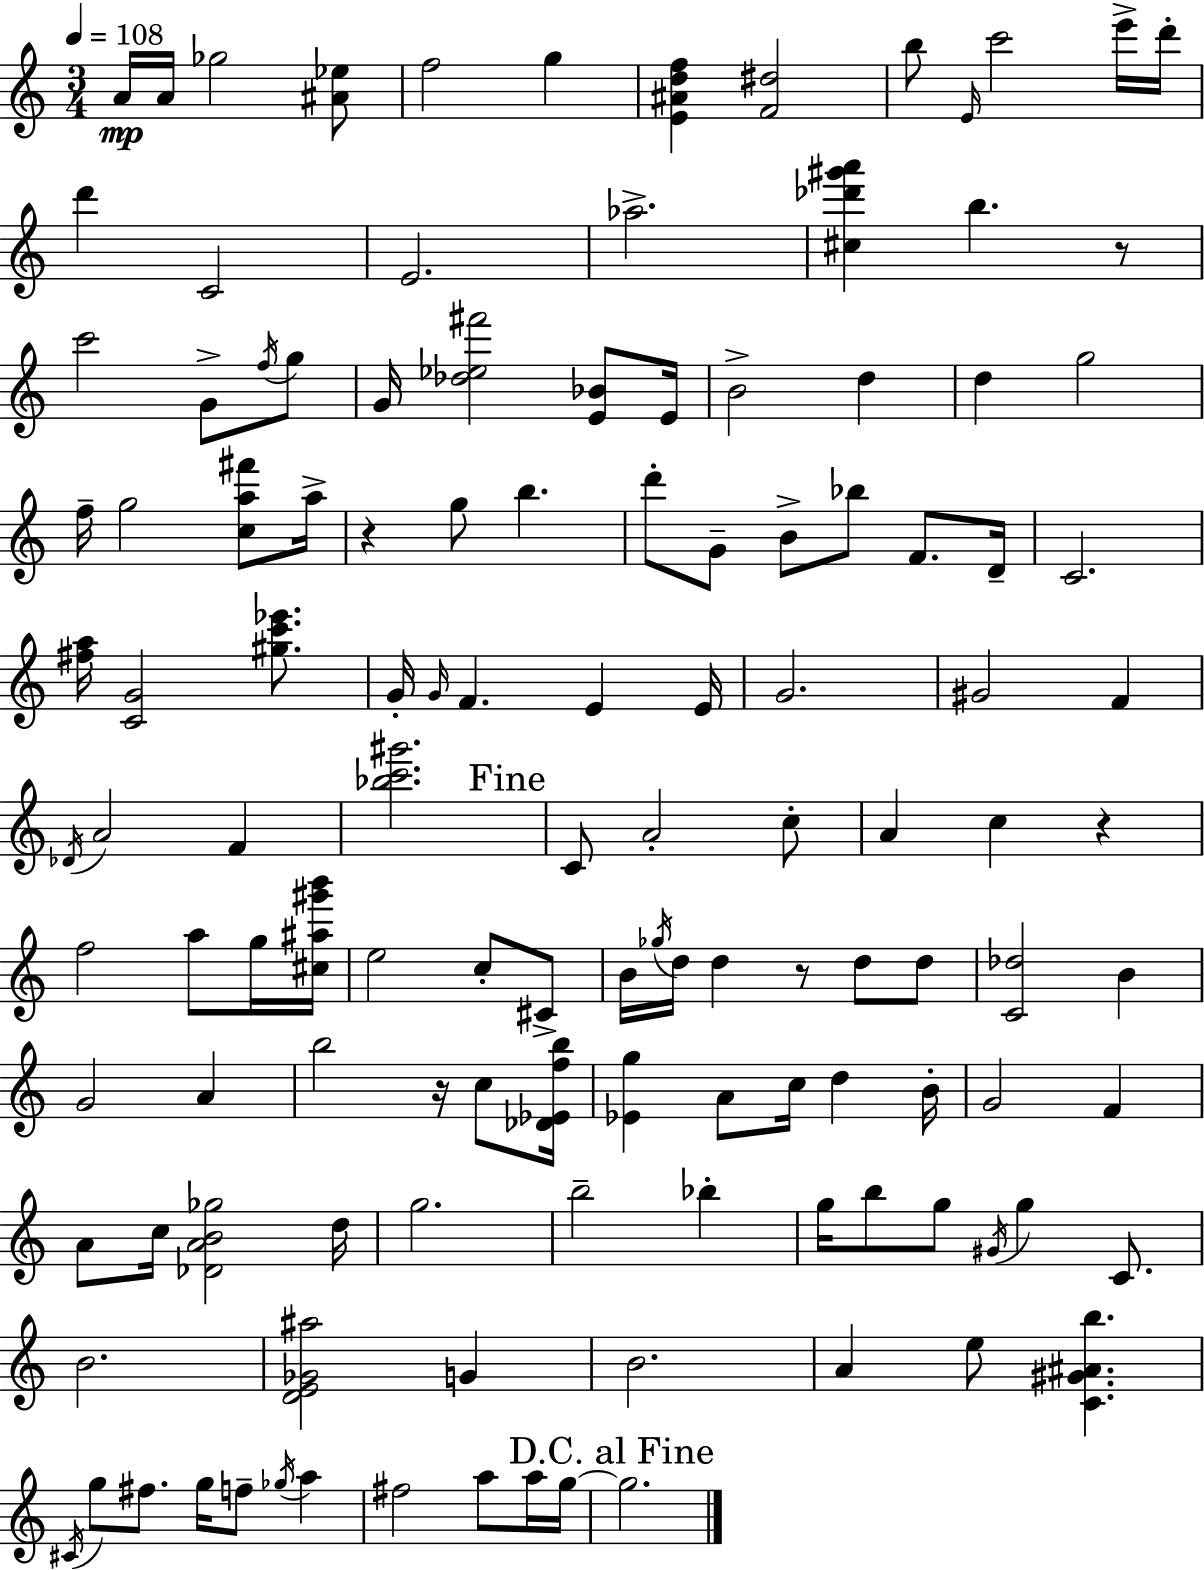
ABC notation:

X:1
T:
M:3/4
L:1/8
Q:1/4=108
K:C
!mp!A/2 A/2 _g4 [^A_e] | f4 g2 | [E^Adf]2 [F^d]4 | b {E/2} c'4 !accent!e'/2 .d'/2 |
d'2 C4 | E6 | !accent!_a6 | [^c_d'^g'a']2 b3 z |
c'4 !accent!G {/f/2} g | G/2 [_d_e^f']4 [=E_B] =E/2 | !accent!B4 d2 | d2 g4 |
!tenuto!f/2 g4 [ca^f'] !accent!a/2 | z2 g b3 | .d' !tenuto!G !accent!B _b F3/2 !tenuto!D/2 | C6 |
[^fa]/2 [CG]4 [^gc'_e']3/2 | .G/2 {G/2} F3 E2 E/2 | G6 | ^G4 F2 |
{/_D/2} A4 F2 | [_bc'^g']6 "^Fine"| C .A4 .c | A2 c2 z2 |
f4 a g/2 [^c^a^g'b']/2 | e4 .c !accent!^C | B/2 {/_g/2} d/2 d2 z d d | [C_d]4 B2 |
G4 A2 | b4 z/2 c [_D_Efb]/2 | [_Eg]2 A c/2 d2 .B/2 | G4 F2 |
A c/2 [_DAB_g]4 =d/2 | g6 | !tenuto!b4 ._b2 | g/2 b g {/^G/2} =g2 C3/2 |
B6 | [DE_G^a]4 =G2 | B6 | A2 e [C^G^Ab]3 |
{/^C/2} g ^f3/2 g/2 !tenuto!=f {/_g/2} a2 | ^f4 a a/2 g/2- | g6 "^D.C. al Fine"|]